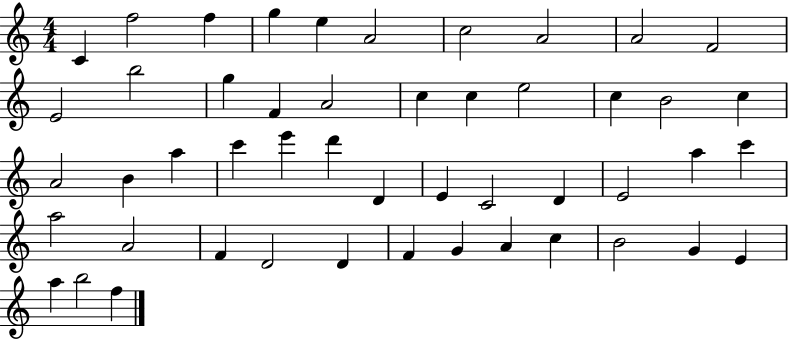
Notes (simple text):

C4/q F5/h F5/q G5/q E5/q A4/h C5/h A4/h A4/h F4/h E4/h B5/h G5/q F4/q A4/h C5/q C5/q E5/h C5/q B4/h C5/q A4/h B4/q A5/q C6/q E6/q D6/q D4/q E4/q C4/h D4/q E4/h A5/q C6/q A5/h A4/h F4/q D4/h D4/q F4/q G4/q A4/q C5/q B4/h G4/q E4/q A5/q B5/h F5/q